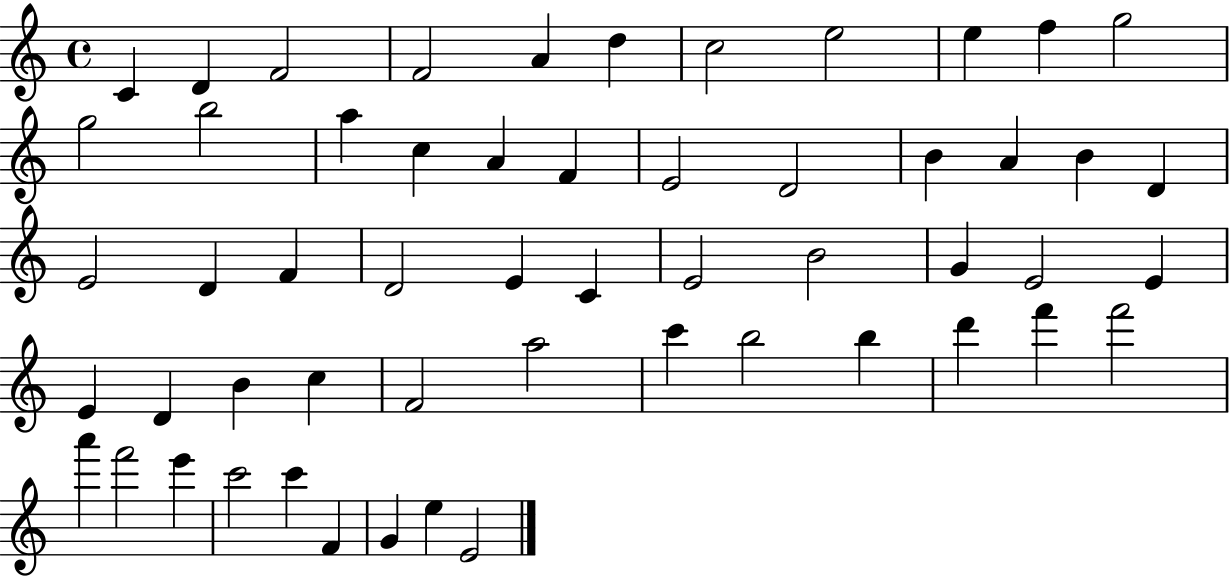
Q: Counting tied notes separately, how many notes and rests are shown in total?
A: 55